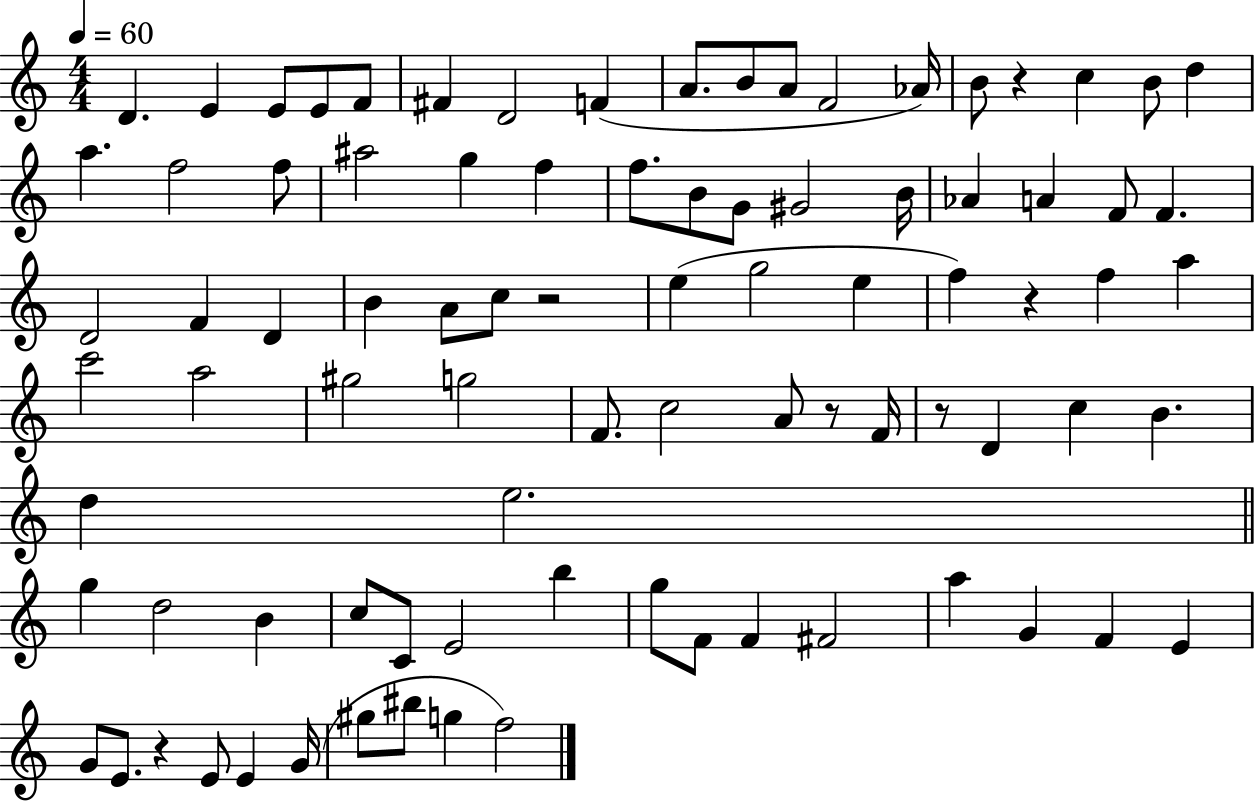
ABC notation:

X:1
T:
M:4/4
L:1/8
Q:1/4=60
K:C
D3 E2 E E F | ^F2 D4 (=F2 | A3/2 B A F4 _A/2) | B z2 c2 B d2 |
a3 f4 f | ^a4 g2 f2 | f3/2 B G ^G4 B/2 | _A2 =A2 F F3 |
D4 F2 D2 | B2 A c z4 | (e2 g4 e2 | f2) z2 f2 a2 |
c'4 a4 | ^g4 =g4 | F3/2 c4 A z F/2 | z D2 c2 B3 |
d2 e6 ||
K:C
g2 d4 B2 | c C E4 b2 | g F F2 ^F4 | a2 G2 F2 E2 |
G E3/2 z2 E E2 (G/2 | ^g ^b =g2 f4) |]